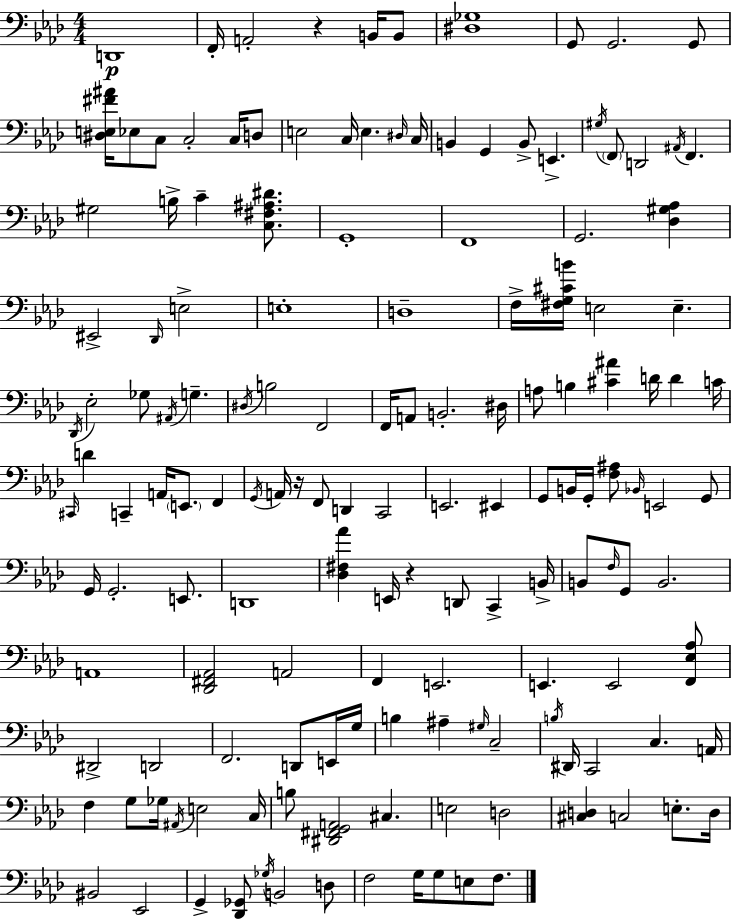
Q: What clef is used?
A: bass